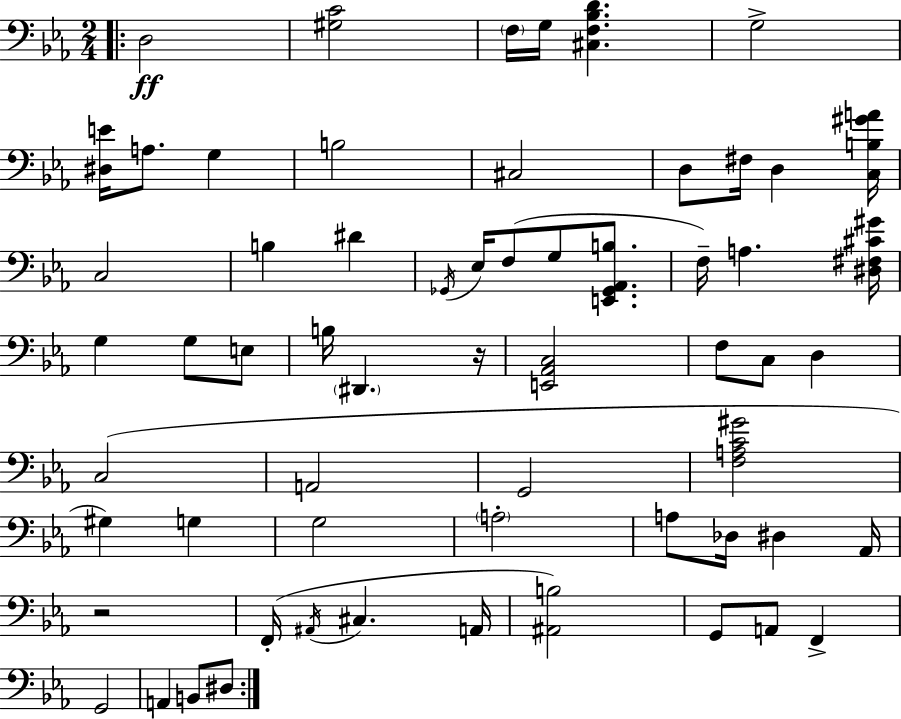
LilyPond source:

{
  \clef bass
  \numericTimeSignature
  \time 2/4
  \key ees \major
  \repeat volta 2 { \bar ".|:" d2\ff | <gis c'>2 | \parenthesize f16 g16 <cis f bes d'>4. | g2-> | \break <dis e'>16 a8. g4 | b2 | cis2 | d8 fis16 d4 <c b gis' a'>16 | \break c2 | b4 dis'4 | \acciaccatura { ges,16 } ees16 f8( g8 <e, ges, aes, b>8. | f16--) a4. <dis fis cis' gis'>16 | \break g4 g8 e8 | b16 \parenthesize dis,4. r16 | <e, aes, c>2 | f8 c8 d4 | \break c2( | a,2 | g,2 | <f a c' gis'>2 | \break gis4) g4 | g2 | \parenthesize a2-. | a8 des16 dis4 aes,16 | \break r2 | f,16-.( \acciaccatura { ais,16 } cis4. a,16 | <ais, b>2) | g,8 a,8 f,4-> | \break g,2 | a,4 b,8 dis8 | }
}